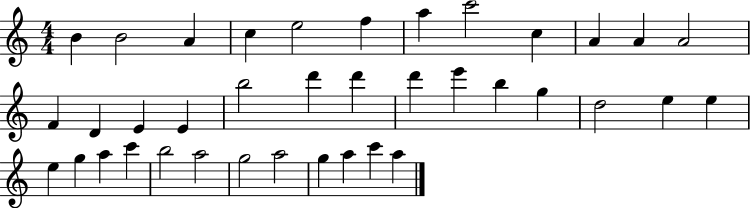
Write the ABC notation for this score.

X:1
T:
M:4/4
L:1/8
K:C
B2 B4 A2 | c2 e4 f2 | a2 c'4 c2 | A2 A2 A4 |
F2 D2 E2 E2 | b4 d'2 d'2 | d'2 e'2 b2 g2 | d4 e2 e2 |
e2 g2 a2 c'2 | b4 a4 | g4 a4 | g2 a2 c'2 a2 |]